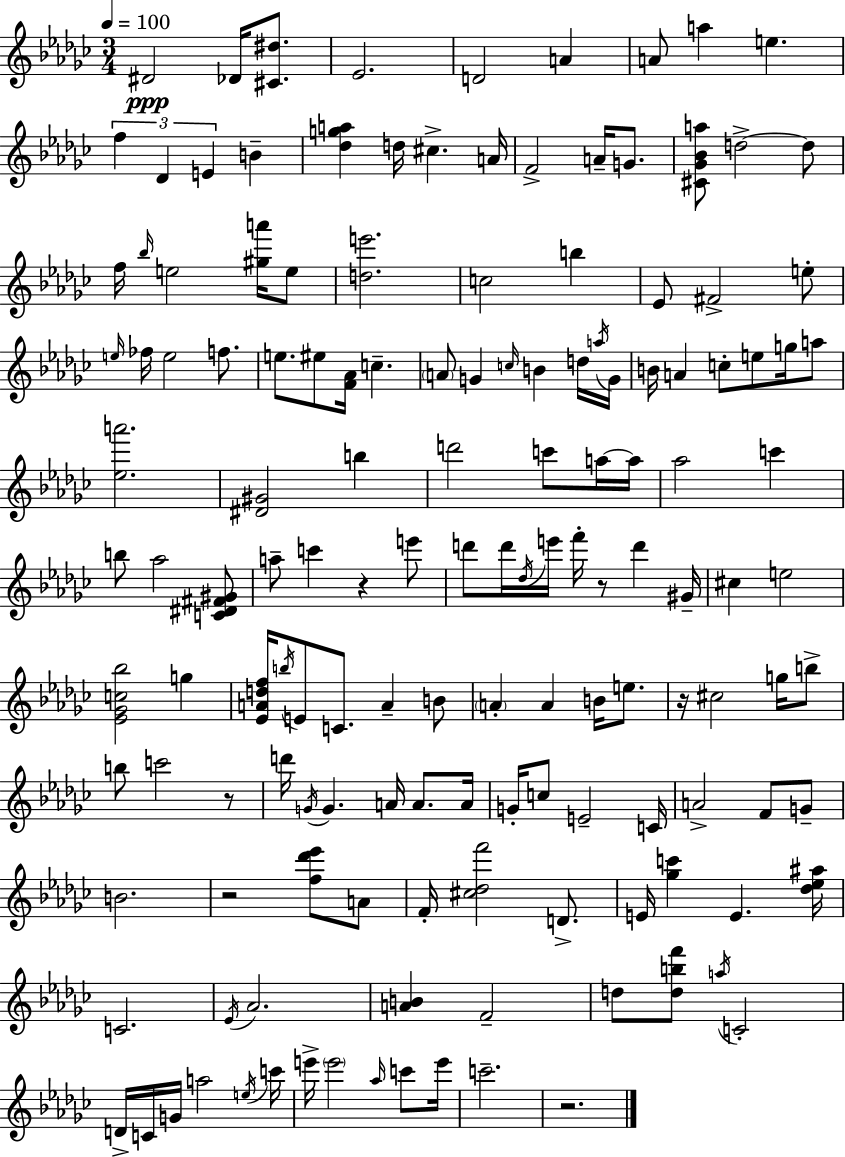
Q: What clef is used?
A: treble